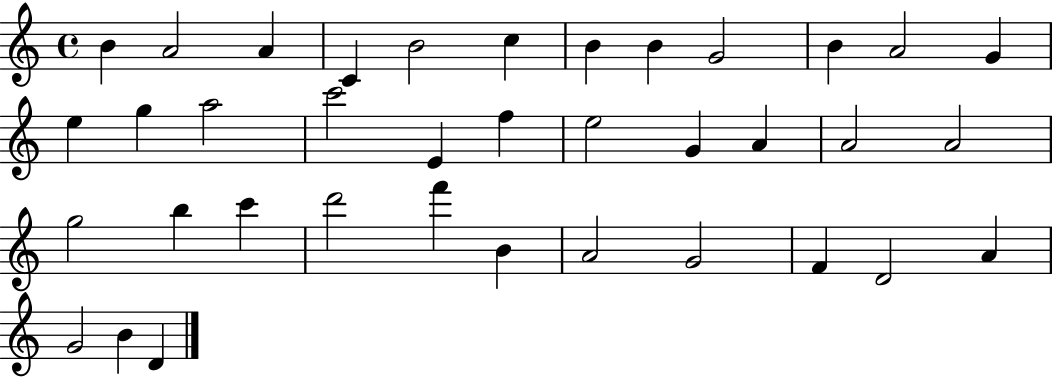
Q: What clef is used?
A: treble